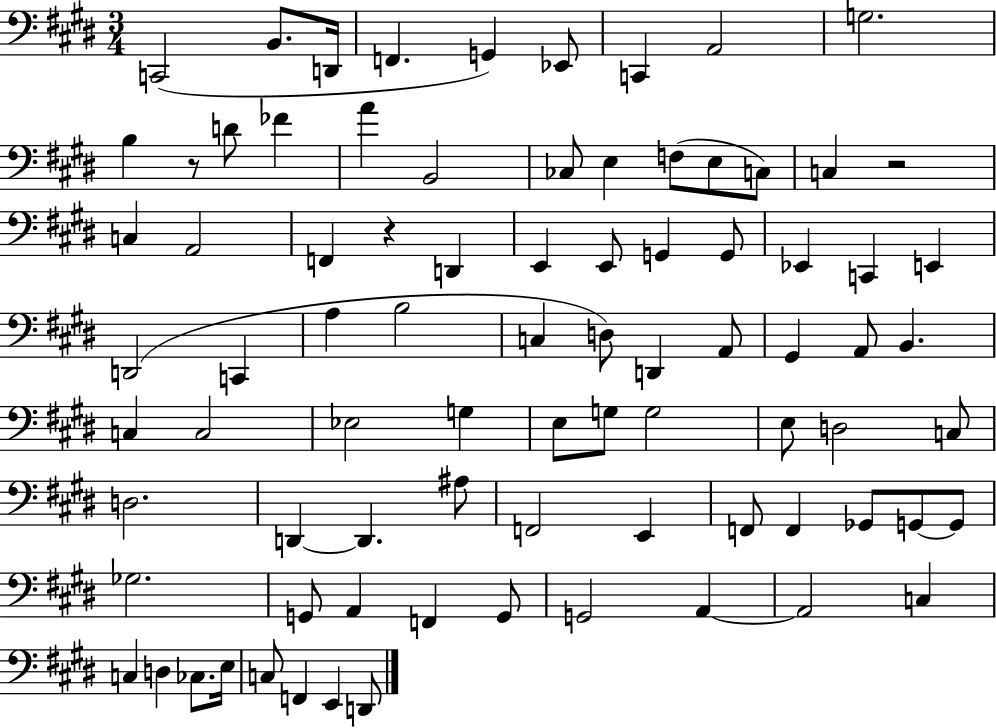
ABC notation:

X:1
T:
M:3/4
L:1/8
K:E clef=bass
(=C,,4 B,,3/2 =D,,/2 | =F,,3 =G,,2) _E,, | =C,,2 A,,4 | =G,6 |
B,2 z =D _F2 | A2 B,,4 | _C, E,2 (=F, E, =C,) | =C,2 z4 |
=C,2 A,,4 | =F,,2 z2 =D,,2 | E,,2 E,, =G,,2 =G,, | _E,,2 =C,,2 =E,,2 |
(=D,,4 =C,,2 | A,2 B,4 | =C,2 =D,) =D,,2 A,, | G,,2 A,, B,,3 |
=C,2 =C,4 | _E,4 =G,2 | E, =G, =G,4 | E, =D,4 =C, |
=D,6 | =D,,2- =D,,3 ^A, | =F,,4 E,,2 | =F,, =F,,2 _G,, =G,,- =G,, |
_G,6 | =G,, A,,2 =F,,2 =G,, | =G,,4 A,,2- | A,,4 =C,2 |
=C,2 =D,2 _C,3/2 E,/2 | =C, =F,,2 E,,2 =D,, |]